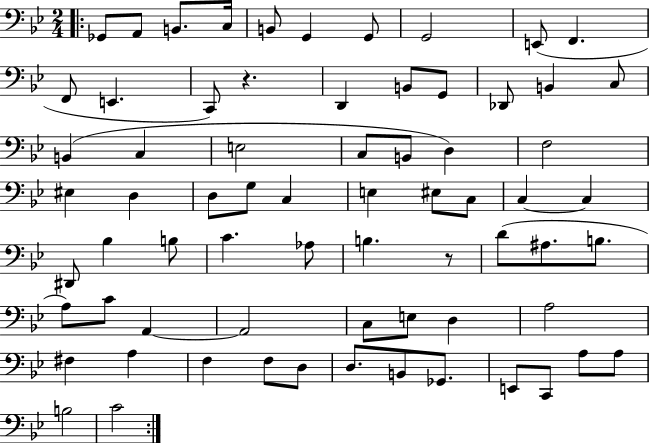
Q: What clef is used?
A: bass